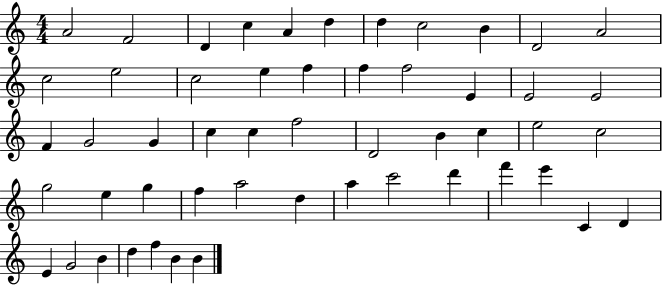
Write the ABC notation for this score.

X:1
T:
M:4/4
L:1/8
K:C
A4 F4 | D2 c2 A2 d2 | d2 c4 B2 | D4 A4 |
c4 e4 | c4 e2 f2 | f2 f4 E2 | E4 E4 |
F2 G4 G2 | c2 c2 f4 | D4 B2 c2 | e4 c4 |
g4 e2 g2 | f2 a4 d2 | a2 c'4 d'2 | f'2 e'2 C2 D2 |
E2 G4 B2 | d2 f2 B2 B2 |]